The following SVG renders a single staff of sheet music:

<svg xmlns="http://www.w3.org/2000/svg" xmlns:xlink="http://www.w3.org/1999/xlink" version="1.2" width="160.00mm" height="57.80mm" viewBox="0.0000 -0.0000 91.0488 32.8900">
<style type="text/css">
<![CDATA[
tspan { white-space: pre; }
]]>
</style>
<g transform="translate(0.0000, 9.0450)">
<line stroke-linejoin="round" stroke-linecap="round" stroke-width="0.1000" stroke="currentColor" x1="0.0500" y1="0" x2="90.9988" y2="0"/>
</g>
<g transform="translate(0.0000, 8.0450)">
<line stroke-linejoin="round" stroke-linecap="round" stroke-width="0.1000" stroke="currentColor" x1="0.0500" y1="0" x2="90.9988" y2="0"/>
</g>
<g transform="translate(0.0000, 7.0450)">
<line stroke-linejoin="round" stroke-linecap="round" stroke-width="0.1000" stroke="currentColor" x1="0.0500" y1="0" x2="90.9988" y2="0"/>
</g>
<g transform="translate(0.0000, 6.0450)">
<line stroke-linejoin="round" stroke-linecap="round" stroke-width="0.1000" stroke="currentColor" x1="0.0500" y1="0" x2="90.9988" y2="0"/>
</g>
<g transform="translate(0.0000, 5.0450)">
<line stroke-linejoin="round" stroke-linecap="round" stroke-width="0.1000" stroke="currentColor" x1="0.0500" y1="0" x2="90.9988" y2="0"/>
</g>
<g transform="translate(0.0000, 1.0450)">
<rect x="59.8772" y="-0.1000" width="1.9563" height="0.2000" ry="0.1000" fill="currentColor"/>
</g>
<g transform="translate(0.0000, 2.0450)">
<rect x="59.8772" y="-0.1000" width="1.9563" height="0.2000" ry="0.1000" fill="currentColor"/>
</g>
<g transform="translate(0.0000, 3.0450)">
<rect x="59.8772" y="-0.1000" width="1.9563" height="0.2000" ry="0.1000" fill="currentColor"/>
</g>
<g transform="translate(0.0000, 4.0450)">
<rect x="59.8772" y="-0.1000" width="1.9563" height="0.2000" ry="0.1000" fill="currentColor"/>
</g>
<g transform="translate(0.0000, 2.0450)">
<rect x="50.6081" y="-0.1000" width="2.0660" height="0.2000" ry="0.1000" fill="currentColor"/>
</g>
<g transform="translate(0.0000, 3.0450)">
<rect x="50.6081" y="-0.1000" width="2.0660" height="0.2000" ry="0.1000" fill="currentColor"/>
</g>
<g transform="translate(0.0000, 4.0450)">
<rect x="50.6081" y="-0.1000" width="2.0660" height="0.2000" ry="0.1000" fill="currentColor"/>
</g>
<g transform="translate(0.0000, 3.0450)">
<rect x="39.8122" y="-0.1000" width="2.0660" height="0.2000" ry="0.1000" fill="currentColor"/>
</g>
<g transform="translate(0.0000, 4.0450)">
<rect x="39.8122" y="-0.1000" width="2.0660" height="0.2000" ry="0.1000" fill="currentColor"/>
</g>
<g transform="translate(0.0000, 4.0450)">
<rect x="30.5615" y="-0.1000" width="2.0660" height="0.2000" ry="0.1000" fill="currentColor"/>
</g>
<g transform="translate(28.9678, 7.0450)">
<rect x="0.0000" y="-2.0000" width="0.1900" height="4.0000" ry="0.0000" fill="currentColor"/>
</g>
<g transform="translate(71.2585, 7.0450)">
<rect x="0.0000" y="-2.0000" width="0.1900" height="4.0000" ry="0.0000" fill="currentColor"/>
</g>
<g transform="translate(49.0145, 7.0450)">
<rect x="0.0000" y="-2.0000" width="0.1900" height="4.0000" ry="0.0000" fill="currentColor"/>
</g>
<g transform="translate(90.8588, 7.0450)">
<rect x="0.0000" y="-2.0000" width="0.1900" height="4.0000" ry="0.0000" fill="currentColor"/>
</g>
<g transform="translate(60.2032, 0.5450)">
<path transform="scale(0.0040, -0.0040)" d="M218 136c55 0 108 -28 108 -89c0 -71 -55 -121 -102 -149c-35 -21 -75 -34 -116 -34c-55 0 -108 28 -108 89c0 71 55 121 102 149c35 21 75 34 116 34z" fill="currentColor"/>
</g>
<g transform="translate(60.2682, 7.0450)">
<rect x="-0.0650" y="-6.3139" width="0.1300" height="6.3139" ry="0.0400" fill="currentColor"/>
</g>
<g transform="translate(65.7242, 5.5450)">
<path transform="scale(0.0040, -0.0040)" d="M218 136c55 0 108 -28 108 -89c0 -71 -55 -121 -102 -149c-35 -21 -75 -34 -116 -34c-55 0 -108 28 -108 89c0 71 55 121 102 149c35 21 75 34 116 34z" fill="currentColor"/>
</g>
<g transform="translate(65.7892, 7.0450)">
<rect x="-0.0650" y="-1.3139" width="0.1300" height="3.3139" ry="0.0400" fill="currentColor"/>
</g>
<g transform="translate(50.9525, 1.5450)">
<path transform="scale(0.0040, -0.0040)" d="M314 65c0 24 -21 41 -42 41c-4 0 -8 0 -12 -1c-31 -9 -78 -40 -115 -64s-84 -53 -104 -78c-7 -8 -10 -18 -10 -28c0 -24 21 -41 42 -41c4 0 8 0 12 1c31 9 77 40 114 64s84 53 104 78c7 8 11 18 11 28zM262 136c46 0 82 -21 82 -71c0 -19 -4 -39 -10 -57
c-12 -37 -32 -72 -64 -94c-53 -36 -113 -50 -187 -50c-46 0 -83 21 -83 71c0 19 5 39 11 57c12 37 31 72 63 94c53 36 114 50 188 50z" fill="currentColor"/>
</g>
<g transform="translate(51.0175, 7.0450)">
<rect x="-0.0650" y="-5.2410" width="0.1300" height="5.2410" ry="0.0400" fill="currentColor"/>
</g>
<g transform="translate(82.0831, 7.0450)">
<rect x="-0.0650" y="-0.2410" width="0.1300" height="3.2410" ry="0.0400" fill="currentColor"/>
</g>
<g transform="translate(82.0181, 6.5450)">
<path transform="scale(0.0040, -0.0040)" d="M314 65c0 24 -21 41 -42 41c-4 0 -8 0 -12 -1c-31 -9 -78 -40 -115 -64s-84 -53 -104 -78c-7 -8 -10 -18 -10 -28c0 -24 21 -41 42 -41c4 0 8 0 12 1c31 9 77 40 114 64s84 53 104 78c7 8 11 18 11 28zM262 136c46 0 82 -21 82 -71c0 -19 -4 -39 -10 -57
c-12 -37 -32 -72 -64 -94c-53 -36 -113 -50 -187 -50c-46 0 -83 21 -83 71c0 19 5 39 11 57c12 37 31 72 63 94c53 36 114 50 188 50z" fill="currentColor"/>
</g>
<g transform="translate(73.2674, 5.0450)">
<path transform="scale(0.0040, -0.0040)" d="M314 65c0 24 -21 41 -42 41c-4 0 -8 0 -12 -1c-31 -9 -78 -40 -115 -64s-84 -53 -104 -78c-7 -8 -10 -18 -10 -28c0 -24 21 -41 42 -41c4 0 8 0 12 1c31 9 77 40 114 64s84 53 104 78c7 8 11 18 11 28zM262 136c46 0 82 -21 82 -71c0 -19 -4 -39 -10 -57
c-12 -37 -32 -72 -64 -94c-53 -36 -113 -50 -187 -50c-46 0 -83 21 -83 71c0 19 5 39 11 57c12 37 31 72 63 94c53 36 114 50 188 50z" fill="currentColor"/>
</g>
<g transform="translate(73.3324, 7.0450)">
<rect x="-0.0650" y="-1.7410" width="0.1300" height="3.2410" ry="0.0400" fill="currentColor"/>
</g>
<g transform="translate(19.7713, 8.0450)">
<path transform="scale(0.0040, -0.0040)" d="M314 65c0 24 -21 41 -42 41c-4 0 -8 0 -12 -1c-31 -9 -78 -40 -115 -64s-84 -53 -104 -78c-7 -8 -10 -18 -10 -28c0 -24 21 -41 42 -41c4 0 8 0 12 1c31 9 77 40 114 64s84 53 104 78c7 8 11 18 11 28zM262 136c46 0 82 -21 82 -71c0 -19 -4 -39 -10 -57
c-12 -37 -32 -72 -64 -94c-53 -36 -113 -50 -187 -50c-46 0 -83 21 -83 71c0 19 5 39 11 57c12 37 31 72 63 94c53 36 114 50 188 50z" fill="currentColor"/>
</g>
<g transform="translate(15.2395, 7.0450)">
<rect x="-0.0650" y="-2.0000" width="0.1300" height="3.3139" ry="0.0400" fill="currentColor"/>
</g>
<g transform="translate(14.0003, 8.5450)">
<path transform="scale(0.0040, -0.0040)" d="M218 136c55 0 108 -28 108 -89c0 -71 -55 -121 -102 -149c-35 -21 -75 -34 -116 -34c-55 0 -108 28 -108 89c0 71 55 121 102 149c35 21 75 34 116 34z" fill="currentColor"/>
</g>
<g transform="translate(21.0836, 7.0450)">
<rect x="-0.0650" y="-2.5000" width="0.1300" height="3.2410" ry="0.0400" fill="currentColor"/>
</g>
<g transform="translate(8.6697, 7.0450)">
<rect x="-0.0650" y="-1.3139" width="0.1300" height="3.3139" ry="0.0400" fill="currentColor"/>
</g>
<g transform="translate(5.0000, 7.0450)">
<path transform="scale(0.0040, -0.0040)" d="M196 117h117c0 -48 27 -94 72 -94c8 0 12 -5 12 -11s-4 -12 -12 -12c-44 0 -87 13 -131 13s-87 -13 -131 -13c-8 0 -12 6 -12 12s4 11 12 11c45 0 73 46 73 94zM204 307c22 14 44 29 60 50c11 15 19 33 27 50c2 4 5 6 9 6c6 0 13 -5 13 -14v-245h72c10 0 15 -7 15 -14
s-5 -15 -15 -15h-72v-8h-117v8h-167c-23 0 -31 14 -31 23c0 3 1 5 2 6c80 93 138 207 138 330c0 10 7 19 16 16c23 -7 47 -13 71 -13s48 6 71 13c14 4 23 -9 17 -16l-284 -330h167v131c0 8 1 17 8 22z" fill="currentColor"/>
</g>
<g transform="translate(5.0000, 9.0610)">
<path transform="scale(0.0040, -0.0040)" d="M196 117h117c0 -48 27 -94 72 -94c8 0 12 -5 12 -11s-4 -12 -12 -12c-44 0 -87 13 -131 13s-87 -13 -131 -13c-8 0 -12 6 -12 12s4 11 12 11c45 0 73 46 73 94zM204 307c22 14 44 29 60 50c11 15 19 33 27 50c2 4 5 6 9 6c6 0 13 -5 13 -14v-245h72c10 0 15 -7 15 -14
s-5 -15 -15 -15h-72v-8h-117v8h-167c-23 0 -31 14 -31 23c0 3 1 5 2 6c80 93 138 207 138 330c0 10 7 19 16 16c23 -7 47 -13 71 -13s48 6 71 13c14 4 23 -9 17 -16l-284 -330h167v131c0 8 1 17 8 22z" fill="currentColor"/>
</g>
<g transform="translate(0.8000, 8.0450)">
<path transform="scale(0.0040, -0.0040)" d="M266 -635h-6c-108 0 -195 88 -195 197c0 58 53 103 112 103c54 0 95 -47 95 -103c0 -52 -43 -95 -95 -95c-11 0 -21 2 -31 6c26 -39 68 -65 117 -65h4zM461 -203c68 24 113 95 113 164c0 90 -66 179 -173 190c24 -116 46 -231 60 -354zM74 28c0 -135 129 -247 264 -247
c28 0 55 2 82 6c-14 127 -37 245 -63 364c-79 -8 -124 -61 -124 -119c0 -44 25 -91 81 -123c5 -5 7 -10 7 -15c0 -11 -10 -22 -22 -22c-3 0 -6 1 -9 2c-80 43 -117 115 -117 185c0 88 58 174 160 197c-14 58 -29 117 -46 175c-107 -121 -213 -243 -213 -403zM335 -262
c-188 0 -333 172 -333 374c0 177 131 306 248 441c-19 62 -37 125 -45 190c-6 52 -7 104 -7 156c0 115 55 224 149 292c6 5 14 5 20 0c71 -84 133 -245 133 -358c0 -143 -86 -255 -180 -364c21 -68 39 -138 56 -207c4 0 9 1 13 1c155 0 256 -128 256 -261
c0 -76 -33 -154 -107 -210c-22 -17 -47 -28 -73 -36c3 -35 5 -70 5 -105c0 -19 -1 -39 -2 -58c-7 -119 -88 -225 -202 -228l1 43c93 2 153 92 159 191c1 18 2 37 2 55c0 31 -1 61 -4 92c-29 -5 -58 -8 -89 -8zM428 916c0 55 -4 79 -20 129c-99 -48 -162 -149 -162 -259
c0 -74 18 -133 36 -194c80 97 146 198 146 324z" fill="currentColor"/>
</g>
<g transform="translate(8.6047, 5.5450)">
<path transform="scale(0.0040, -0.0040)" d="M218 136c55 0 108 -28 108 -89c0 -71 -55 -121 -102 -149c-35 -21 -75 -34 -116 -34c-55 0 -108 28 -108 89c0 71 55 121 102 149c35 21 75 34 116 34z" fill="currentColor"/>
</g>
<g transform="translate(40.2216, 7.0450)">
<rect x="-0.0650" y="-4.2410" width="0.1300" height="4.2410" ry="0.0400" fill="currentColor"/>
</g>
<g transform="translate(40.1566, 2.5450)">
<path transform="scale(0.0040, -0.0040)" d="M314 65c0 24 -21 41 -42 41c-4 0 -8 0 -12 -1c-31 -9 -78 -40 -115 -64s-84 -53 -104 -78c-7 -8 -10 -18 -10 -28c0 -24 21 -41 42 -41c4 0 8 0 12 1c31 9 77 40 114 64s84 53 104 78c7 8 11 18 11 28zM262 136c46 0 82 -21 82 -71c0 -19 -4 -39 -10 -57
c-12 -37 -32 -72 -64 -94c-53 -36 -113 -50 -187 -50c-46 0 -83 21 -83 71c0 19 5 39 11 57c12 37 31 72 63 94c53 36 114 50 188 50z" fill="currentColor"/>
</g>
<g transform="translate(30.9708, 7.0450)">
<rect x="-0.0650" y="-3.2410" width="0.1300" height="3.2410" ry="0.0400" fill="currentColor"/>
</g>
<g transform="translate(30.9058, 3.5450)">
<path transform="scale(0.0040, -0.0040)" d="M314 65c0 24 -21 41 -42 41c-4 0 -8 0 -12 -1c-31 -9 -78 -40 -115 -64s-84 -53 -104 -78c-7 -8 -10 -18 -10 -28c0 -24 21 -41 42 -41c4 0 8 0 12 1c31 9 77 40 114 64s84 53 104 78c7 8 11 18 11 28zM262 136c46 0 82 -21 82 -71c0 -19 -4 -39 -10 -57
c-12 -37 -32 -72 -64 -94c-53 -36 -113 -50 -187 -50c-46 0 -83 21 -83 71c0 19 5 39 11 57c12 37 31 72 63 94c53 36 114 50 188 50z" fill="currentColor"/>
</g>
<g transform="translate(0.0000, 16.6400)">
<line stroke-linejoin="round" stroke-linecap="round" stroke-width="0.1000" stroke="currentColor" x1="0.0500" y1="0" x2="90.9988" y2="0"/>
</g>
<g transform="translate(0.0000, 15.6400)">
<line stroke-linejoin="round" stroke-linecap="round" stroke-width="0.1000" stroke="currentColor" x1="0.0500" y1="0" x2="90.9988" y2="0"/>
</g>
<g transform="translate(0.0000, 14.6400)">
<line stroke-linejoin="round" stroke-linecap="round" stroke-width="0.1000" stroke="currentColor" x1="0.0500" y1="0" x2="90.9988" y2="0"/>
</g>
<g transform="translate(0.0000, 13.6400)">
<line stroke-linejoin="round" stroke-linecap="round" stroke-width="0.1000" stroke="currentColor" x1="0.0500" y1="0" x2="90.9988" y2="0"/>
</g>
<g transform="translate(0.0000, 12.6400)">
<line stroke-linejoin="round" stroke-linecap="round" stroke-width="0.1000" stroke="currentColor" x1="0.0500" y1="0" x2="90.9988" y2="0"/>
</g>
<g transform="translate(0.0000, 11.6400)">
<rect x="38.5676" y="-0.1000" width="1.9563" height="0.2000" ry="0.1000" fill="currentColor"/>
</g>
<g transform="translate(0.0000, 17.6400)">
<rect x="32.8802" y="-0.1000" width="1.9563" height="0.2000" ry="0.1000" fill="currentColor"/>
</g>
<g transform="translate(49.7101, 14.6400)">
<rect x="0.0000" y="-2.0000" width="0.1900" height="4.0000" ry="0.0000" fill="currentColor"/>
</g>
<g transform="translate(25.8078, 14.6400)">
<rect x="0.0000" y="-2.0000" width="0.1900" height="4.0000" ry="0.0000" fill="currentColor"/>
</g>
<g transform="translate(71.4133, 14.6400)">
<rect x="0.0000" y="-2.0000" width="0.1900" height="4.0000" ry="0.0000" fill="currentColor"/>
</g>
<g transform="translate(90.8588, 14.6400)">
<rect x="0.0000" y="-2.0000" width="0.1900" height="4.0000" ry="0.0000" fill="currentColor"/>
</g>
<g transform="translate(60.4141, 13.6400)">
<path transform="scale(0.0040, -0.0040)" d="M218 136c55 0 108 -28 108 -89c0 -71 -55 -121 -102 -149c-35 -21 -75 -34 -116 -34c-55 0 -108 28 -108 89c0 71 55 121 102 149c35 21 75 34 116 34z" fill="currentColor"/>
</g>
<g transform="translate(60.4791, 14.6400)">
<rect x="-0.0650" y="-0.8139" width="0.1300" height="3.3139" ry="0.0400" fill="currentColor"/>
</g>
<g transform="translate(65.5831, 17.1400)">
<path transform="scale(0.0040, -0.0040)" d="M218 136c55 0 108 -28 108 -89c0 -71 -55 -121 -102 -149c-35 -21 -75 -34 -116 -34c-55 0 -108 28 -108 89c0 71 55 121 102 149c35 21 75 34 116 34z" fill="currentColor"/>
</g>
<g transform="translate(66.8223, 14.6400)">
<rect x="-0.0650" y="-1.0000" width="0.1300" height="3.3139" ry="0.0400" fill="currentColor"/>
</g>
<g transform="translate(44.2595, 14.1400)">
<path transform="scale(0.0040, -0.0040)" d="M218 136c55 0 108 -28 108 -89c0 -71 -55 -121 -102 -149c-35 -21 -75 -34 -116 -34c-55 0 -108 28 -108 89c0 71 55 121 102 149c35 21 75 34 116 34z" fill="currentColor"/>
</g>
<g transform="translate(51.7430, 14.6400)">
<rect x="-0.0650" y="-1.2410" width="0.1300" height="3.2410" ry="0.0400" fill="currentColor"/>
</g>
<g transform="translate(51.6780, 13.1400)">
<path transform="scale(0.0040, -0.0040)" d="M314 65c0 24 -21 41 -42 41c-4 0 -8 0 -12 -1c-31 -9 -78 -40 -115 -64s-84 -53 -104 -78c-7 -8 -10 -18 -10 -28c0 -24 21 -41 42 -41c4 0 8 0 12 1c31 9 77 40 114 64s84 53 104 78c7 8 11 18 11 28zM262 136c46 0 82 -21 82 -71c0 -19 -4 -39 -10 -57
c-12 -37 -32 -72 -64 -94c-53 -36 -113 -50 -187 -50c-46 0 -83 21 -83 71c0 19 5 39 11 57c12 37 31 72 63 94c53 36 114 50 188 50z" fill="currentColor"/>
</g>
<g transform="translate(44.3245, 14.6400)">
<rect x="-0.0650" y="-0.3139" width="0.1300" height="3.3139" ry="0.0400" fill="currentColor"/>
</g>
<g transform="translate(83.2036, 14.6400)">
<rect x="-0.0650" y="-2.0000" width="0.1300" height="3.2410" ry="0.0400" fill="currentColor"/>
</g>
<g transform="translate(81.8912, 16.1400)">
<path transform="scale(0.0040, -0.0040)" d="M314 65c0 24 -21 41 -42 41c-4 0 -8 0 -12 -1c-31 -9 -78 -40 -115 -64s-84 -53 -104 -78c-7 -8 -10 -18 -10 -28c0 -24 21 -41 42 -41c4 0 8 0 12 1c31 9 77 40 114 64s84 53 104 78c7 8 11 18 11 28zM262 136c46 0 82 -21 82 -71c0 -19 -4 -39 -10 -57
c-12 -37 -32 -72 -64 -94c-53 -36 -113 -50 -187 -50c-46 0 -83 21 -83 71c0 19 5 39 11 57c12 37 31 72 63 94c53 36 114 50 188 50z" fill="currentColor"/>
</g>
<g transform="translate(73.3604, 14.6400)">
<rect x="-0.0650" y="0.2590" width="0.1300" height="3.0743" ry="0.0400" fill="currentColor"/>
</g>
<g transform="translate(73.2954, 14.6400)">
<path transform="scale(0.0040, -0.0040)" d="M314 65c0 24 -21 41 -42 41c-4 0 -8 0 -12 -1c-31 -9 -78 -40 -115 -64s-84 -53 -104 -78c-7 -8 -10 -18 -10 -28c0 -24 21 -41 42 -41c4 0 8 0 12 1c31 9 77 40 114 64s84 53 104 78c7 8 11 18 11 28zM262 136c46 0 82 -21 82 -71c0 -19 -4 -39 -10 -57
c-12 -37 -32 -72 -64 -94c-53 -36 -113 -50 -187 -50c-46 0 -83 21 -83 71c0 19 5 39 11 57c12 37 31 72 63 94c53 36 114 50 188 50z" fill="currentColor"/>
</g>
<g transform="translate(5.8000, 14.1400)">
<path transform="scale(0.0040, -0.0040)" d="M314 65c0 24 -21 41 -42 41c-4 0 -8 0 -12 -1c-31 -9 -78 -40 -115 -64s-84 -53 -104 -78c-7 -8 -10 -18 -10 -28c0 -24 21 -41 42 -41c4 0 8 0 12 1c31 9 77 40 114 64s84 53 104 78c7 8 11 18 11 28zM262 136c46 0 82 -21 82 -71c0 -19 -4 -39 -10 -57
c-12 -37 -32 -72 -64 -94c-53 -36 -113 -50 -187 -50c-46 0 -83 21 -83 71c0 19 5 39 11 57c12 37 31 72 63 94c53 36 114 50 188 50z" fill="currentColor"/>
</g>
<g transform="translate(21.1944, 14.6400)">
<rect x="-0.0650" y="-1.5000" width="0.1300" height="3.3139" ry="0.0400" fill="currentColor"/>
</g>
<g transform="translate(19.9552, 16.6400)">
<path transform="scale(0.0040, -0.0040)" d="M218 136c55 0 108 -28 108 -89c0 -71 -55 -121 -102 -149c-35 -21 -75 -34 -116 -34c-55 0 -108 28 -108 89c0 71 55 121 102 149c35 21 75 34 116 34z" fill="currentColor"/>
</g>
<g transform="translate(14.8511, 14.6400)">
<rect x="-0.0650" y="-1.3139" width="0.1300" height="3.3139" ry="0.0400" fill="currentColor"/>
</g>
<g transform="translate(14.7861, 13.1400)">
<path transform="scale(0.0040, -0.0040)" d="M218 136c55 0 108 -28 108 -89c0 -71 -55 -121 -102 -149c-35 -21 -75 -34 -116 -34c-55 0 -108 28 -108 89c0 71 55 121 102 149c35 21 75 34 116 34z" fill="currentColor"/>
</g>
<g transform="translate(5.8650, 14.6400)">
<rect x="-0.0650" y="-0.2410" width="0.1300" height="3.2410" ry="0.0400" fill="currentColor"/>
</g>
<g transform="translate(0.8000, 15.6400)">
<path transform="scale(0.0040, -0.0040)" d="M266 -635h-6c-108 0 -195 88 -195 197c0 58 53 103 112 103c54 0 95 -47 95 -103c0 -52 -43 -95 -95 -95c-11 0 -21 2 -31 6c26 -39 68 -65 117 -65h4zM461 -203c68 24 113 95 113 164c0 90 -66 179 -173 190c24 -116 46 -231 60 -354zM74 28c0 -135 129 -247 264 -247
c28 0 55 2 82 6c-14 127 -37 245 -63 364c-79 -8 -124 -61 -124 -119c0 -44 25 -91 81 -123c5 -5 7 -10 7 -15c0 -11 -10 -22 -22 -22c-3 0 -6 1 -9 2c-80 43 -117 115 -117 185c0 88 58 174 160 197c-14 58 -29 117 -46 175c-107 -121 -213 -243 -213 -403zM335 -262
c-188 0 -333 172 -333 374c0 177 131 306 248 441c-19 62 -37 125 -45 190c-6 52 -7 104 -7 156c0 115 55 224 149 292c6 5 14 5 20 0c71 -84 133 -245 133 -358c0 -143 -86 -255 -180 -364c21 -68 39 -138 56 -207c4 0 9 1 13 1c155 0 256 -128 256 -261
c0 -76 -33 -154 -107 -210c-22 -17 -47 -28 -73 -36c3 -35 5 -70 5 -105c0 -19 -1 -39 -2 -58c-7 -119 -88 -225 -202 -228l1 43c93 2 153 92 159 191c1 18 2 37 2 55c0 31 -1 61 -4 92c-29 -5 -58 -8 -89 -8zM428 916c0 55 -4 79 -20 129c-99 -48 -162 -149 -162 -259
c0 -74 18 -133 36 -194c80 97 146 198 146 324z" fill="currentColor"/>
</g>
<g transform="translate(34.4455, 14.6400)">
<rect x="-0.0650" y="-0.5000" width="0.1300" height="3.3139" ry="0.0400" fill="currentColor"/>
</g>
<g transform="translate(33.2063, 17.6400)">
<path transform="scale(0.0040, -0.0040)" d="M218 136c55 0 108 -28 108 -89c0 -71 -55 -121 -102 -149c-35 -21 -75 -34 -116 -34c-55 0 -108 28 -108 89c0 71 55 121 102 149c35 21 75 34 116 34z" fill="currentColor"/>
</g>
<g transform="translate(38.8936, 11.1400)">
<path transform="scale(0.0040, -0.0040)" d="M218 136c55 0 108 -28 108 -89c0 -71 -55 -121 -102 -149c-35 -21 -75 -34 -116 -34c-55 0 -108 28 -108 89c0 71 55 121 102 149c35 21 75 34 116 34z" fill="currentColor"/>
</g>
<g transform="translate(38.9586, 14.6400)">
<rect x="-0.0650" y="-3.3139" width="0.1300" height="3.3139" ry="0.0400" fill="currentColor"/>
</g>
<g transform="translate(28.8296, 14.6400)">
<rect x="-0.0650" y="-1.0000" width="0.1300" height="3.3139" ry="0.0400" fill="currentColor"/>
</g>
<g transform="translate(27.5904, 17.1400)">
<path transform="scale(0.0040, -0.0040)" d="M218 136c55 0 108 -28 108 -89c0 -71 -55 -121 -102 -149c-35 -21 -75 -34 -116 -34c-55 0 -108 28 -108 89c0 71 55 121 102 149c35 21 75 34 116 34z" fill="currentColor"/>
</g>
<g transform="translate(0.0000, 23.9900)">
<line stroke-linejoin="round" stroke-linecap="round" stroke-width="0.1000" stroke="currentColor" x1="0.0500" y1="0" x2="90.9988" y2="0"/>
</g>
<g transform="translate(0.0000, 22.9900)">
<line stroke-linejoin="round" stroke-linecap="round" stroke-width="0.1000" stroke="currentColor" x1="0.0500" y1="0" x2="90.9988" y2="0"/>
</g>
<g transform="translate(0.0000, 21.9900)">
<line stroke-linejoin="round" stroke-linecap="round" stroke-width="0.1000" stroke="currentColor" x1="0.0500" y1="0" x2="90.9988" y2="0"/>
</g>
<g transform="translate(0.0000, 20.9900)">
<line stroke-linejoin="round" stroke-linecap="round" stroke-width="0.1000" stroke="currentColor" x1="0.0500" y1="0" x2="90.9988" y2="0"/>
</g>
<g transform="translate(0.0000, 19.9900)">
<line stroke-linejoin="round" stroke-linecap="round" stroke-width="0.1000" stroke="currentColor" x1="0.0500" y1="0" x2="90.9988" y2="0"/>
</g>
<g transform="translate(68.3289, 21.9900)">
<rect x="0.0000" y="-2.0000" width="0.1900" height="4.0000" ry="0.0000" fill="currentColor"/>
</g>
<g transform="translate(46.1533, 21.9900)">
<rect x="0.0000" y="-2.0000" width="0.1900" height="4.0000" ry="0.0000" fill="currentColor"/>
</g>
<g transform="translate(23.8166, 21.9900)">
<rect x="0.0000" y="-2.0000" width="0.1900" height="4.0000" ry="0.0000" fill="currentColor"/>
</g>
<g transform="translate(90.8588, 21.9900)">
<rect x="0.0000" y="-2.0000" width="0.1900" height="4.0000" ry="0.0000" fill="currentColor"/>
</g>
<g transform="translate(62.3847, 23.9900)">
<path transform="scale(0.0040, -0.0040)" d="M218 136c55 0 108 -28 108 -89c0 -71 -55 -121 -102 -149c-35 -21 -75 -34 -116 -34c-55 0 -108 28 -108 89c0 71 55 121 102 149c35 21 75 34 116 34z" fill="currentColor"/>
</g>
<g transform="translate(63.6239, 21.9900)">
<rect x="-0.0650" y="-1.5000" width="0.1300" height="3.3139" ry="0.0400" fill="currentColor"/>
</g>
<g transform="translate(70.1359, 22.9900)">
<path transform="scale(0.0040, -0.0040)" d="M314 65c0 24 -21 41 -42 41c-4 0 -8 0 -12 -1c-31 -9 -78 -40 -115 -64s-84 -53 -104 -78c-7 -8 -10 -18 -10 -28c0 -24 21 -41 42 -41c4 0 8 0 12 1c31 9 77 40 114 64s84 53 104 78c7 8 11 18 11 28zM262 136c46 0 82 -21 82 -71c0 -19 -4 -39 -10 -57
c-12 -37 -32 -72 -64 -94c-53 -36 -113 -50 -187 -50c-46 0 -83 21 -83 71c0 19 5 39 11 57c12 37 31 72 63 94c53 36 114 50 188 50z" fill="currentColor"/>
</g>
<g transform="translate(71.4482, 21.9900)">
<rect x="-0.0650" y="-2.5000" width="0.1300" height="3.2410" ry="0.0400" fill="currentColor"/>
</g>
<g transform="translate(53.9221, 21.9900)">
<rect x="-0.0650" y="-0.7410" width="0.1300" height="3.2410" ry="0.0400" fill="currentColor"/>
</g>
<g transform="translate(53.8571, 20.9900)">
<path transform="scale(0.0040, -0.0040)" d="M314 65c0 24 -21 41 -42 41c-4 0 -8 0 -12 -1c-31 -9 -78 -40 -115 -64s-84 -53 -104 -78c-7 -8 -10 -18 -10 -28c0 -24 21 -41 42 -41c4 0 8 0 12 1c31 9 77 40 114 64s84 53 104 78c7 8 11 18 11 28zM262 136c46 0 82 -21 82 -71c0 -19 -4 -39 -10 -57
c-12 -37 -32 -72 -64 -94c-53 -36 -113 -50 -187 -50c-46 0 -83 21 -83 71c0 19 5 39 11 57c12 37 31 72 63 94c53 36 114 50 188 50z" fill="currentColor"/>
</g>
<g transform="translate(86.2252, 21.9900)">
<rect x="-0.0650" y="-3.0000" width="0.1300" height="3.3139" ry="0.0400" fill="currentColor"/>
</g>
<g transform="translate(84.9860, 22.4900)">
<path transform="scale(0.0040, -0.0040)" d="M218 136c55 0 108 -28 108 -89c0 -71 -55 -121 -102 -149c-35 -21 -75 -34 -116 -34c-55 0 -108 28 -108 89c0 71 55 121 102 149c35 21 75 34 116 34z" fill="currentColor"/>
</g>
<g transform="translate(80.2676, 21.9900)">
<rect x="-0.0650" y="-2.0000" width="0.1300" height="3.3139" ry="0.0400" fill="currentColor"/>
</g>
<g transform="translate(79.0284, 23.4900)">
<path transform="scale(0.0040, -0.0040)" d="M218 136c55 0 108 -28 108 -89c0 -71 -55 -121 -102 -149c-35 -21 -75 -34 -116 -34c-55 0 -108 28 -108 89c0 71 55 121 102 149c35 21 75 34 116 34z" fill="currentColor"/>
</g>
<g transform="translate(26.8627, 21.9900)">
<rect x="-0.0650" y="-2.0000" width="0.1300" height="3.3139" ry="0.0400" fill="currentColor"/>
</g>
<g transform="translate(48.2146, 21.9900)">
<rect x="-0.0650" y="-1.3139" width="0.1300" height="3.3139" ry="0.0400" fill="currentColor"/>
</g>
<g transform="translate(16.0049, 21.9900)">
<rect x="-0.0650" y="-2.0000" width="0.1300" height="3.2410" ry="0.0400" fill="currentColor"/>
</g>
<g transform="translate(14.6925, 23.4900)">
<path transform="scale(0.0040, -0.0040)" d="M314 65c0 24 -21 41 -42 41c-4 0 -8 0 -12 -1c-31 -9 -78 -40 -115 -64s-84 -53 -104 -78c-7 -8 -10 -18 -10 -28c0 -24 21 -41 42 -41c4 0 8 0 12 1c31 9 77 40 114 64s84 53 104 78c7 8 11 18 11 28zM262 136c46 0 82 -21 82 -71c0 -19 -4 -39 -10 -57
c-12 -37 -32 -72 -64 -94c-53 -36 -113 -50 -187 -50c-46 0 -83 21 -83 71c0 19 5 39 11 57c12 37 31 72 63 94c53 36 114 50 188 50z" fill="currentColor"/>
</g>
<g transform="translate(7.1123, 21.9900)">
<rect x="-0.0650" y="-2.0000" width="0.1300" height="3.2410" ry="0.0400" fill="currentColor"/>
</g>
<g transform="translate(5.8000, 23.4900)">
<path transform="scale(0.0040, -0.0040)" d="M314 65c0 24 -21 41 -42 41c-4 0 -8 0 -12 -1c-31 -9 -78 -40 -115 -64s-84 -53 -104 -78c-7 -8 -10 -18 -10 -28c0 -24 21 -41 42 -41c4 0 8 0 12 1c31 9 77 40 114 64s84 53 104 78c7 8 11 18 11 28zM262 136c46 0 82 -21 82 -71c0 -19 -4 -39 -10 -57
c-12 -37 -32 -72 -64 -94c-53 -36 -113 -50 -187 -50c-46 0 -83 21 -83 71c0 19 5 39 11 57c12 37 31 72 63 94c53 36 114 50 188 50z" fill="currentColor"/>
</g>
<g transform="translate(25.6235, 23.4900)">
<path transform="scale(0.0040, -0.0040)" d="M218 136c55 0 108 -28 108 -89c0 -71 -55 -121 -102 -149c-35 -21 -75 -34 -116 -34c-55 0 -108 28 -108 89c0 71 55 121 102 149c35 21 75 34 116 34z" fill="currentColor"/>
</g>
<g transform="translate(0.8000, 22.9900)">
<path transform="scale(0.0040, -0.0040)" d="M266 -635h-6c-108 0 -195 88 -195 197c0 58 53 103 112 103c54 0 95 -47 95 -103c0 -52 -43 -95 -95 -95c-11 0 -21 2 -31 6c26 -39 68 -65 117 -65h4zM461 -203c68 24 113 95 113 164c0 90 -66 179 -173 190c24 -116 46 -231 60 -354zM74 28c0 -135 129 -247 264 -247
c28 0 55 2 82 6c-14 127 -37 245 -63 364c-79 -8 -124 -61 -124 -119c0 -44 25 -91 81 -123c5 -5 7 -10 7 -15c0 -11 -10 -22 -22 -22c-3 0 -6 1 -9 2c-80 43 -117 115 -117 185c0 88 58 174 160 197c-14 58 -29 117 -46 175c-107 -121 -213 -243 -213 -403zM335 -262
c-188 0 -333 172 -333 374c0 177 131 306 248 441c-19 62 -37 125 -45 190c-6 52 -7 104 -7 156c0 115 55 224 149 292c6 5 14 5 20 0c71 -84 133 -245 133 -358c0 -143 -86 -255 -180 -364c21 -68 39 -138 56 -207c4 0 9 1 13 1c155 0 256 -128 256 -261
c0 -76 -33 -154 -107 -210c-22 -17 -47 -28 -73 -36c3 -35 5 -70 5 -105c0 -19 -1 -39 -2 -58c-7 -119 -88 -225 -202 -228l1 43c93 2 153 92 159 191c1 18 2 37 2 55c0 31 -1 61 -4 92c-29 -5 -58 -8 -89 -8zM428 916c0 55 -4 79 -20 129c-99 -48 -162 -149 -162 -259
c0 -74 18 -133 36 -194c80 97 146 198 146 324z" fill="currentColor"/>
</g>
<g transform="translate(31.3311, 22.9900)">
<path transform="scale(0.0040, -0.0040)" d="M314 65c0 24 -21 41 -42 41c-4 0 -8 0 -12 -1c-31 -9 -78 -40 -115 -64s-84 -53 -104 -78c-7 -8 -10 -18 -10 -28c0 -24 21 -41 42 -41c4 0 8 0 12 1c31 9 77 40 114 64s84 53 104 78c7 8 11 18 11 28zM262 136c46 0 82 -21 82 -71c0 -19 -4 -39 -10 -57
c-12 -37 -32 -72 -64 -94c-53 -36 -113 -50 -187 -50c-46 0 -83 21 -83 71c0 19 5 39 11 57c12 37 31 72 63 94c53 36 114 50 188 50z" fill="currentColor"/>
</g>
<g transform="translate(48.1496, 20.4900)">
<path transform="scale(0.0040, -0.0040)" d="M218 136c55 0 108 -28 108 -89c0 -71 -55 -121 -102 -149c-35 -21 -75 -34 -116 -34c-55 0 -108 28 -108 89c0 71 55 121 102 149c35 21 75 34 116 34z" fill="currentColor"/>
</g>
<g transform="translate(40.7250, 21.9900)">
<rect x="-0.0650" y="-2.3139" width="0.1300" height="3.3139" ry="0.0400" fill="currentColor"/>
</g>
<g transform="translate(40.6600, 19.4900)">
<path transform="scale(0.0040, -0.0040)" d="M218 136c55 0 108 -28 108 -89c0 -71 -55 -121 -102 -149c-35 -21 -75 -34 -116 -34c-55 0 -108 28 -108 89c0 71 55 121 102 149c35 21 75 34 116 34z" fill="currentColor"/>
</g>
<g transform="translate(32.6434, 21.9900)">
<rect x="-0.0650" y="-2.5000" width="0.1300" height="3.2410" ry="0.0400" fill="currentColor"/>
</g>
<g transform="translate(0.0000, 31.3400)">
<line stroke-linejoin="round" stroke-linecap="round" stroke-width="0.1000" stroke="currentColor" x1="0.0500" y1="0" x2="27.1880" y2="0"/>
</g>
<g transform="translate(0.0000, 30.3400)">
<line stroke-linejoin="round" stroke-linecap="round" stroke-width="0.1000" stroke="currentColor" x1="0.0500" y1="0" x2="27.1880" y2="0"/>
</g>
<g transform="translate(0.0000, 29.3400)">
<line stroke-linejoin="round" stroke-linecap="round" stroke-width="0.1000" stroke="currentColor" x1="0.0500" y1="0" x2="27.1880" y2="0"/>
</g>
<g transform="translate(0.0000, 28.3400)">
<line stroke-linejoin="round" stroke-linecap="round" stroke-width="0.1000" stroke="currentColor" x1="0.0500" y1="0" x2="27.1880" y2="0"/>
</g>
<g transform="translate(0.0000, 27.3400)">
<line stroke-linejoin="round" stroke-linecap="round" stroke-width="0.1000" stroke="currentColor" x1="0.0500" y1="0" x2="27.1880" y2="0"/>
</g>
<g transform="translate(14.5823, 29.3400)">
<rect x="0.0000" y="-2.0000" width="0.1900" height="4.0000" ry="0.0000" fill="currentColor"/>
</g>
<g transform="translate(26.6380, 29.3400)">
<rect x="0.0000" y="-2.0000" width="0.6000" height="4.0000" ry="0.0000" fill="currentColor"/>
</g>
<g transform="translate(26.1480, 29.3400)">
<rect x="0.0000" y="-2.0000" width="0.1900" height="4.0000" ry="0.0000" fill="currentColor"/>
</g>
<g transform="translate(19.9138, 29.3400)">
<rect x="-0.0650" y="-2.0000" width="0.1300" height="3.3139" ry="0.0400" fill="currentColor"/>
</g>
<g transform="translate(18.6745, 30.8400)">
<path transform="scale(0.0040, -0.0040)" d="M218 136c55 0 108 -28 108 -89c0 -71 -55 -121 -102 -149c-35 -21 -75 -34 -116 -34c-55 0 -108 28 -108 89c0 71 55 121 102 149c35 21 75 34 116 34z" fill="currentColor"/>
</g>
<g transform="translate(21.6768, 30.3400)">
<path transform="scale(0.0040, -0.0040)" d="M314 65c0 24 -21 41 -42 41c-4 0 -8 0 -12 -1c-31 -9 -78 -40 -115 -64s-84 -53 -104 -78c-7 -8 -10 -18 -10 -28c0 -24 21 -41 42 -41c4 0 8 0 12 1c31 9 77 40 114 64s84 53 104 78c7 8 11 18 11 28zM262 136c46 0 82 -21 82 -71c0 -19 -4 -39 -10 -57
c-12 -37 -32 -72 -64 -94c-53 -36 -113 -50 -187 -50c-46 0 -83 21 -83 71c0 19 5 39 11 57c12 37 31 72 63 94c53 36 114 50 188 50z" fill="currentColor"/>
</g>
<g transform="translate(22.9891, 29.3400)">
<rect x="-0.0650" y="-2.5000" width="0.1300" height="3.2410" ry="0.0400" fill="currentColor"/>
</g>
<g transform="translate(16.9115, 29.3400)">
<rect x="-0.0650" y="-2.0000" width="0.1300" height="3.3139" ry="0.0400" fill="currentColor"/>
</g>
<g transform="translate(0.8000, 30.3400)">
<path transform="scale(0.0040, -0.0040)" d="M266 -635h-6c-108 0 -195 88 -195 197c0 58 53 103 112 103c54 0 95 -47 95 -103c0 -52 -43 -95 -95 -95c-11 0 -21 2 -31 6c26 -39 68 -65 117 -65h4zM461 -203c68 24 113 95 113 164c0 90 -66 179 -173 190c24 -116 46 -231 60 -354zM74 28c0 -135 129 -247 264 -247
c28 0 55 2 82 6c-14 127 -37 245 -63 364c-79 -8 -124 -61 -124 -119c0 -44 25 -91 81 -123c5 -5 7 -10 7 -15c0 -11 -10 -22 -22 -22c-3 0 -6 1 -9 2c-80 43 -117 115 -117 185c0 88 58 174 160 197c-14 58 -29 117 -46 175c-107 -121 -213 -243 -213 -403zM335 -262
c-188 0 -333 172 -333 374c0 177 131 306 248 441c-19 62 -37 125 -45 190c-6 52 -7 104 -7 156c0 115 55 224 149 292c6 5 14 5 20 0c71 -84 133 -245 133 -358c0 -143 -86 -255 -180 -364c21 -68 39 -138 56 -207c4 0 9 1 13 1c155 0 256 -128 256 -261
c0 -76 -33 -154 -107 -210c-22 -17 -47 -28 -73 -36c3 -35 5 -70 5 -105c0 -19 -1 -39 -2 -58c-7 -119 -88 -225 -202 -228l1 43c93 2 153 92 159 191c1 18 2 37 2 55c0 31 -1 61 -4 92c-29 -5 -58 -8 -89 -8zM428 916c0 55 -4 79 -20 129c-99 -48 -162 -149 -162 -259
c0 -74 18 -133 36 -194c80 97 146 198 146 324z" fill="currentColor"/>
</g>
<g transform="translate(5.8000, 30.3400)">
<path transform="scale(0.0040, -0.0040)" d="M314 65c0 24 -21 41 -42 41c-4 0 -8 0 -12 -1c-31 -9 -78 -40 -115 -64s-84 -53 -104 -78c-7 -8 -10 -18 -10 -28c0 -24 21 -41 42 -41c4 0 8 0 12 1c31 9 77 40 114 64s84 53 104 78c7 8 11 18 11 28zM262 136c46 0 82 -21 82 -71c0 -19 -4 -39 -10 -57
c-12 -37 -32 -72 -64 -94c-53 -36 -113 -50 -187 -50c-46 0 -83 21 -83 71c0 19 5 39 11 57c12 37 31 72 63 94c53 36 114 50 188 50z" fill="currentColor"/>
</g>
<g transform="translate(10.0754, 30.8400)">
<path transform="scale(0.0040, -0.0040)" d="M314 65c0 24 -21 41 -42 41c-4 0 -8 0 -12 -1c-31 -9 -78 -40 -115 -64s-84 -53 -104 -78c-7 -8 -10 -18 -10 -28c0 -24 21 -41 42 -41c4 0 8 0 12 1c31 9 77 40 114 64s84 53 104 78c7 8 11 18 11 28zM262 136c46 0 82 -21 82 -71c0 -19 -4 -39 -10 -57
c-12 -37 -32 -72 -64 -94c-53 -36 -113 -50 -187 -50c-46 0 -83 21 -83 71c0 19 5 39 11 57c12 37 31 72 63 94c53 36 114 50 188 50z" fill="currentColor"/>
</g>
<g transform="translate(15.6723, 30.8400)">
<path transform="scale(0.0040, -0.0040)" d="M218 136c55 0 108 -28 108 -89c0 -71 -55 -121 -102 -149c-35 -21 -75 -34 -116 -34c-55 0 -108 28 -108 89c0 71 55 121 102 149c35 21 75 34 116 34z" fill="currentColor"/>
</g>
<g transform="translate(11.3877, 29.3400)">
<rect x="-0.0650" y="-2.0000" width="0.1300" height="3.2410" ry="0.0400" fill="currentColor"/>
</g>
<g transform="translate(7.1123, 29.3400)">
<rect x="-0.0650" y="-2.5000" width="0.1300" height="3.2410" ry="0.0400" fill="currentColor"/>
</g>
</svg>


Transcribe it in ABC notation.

X:1
T:
M:4/4
L:1/8
K:C
e2 F2 G4 | b4 d'4 | f'4 a'2 e2 | f4 c4 |
c4 e2 E2 | D2 C2 b2 c2 | e4 d2 D2 | B4 F4 |
F4 F4 | F2 G4 g2 | e2 d4 E2 | G4 F2 A2 |
G4 F4 | F2 F2 G4 |]